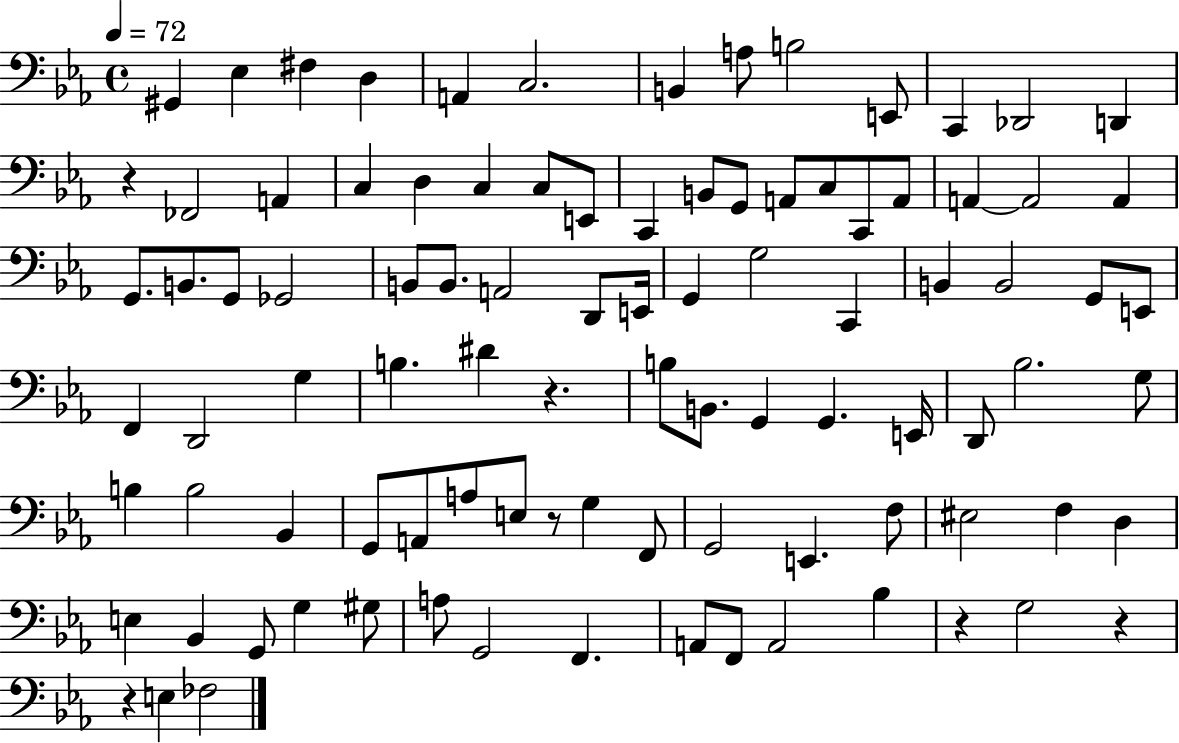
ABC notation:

X:1
T:
M:C
L:1/8
Q:1/4=72
K:Eb clef=bass
^G,,2 E,2 ^F,2 D,2 | =A,,2 C,6 | =B,,2 =A, =B,4 =E,, | C,,2 _D,,4 =D,,2 |
z2 _F,,4 =A,,2 | C,2 D,2 C,2 C, =E,, | C,,2 =B,, G,, =A,, C, C,, =A,, | =A,,2- =A,,4 =A,,2 |
G,,3/2 =B,,3/2 G,, _G,,4 | =B,, =B,,3/2 =A,,4 D,, =E,,/2 | G,,2 G,4 C,,2 | =B,,2 =B,,4 G,, =E,, |
F,,2 D,,4 G,2 | =B,3 ^D2 z3 | =B, =B,,3/2 G,,2 G,,3 =E,,/2 | D,, B,6 G, |
=B,2 =B,4 _B,,2 | G,, =A,, =A, =E, z G,2 F,, | G,,4 =E,,3 F, | ^E,4 F,2 D,2 |
=E,2 B,,2 G,, G,2 ^G, | =A, G,,4 F,,3 | =A,, F,, =A,,4 B,2 | z2 G,4 z2 |
z2 =E,2 _F,4 |]